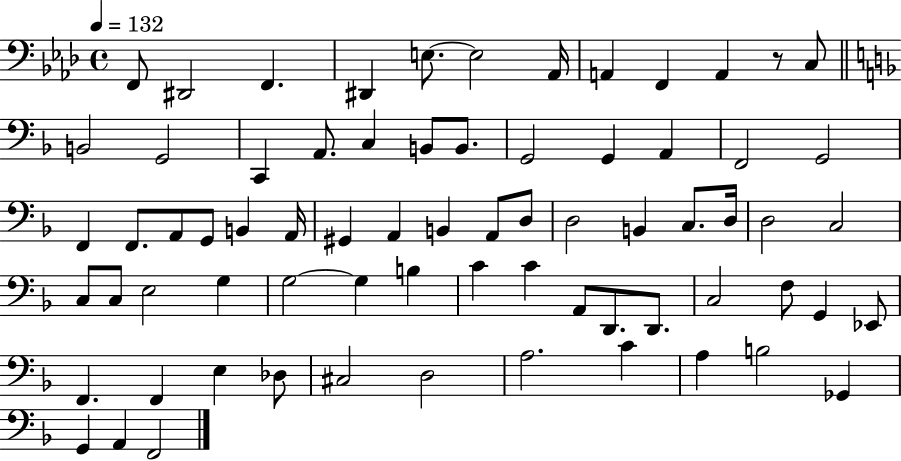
F2/e D#2/h F2/q. D#2/q E3/e. E3/h Ab2/s A2/q F2/q A2/q R/e C3/e B2/h G2/h C2/q A2/e. C3/q B2/e B2/e. G2/h G2/q A2/q F2/h G2/h F2/q F2/e. A2/e G2/e B2/q A2/s G#2/q A2/q B2/q A2/e D3/e D3/h B2/q C3/e. D3/s D3/h C3/h C3/e C3/e E3/h G3/q G3/h G3/q B3/q C4/q C4/q A2/e D2/e. D2/e. C3/h F3/e G2/q Eb2/e F2/q. F2/q E3/q Db3/e C#3/h D3/h A3/h. C4/q A3/q B3/h Gb2/q G2/q A2/q F2/h